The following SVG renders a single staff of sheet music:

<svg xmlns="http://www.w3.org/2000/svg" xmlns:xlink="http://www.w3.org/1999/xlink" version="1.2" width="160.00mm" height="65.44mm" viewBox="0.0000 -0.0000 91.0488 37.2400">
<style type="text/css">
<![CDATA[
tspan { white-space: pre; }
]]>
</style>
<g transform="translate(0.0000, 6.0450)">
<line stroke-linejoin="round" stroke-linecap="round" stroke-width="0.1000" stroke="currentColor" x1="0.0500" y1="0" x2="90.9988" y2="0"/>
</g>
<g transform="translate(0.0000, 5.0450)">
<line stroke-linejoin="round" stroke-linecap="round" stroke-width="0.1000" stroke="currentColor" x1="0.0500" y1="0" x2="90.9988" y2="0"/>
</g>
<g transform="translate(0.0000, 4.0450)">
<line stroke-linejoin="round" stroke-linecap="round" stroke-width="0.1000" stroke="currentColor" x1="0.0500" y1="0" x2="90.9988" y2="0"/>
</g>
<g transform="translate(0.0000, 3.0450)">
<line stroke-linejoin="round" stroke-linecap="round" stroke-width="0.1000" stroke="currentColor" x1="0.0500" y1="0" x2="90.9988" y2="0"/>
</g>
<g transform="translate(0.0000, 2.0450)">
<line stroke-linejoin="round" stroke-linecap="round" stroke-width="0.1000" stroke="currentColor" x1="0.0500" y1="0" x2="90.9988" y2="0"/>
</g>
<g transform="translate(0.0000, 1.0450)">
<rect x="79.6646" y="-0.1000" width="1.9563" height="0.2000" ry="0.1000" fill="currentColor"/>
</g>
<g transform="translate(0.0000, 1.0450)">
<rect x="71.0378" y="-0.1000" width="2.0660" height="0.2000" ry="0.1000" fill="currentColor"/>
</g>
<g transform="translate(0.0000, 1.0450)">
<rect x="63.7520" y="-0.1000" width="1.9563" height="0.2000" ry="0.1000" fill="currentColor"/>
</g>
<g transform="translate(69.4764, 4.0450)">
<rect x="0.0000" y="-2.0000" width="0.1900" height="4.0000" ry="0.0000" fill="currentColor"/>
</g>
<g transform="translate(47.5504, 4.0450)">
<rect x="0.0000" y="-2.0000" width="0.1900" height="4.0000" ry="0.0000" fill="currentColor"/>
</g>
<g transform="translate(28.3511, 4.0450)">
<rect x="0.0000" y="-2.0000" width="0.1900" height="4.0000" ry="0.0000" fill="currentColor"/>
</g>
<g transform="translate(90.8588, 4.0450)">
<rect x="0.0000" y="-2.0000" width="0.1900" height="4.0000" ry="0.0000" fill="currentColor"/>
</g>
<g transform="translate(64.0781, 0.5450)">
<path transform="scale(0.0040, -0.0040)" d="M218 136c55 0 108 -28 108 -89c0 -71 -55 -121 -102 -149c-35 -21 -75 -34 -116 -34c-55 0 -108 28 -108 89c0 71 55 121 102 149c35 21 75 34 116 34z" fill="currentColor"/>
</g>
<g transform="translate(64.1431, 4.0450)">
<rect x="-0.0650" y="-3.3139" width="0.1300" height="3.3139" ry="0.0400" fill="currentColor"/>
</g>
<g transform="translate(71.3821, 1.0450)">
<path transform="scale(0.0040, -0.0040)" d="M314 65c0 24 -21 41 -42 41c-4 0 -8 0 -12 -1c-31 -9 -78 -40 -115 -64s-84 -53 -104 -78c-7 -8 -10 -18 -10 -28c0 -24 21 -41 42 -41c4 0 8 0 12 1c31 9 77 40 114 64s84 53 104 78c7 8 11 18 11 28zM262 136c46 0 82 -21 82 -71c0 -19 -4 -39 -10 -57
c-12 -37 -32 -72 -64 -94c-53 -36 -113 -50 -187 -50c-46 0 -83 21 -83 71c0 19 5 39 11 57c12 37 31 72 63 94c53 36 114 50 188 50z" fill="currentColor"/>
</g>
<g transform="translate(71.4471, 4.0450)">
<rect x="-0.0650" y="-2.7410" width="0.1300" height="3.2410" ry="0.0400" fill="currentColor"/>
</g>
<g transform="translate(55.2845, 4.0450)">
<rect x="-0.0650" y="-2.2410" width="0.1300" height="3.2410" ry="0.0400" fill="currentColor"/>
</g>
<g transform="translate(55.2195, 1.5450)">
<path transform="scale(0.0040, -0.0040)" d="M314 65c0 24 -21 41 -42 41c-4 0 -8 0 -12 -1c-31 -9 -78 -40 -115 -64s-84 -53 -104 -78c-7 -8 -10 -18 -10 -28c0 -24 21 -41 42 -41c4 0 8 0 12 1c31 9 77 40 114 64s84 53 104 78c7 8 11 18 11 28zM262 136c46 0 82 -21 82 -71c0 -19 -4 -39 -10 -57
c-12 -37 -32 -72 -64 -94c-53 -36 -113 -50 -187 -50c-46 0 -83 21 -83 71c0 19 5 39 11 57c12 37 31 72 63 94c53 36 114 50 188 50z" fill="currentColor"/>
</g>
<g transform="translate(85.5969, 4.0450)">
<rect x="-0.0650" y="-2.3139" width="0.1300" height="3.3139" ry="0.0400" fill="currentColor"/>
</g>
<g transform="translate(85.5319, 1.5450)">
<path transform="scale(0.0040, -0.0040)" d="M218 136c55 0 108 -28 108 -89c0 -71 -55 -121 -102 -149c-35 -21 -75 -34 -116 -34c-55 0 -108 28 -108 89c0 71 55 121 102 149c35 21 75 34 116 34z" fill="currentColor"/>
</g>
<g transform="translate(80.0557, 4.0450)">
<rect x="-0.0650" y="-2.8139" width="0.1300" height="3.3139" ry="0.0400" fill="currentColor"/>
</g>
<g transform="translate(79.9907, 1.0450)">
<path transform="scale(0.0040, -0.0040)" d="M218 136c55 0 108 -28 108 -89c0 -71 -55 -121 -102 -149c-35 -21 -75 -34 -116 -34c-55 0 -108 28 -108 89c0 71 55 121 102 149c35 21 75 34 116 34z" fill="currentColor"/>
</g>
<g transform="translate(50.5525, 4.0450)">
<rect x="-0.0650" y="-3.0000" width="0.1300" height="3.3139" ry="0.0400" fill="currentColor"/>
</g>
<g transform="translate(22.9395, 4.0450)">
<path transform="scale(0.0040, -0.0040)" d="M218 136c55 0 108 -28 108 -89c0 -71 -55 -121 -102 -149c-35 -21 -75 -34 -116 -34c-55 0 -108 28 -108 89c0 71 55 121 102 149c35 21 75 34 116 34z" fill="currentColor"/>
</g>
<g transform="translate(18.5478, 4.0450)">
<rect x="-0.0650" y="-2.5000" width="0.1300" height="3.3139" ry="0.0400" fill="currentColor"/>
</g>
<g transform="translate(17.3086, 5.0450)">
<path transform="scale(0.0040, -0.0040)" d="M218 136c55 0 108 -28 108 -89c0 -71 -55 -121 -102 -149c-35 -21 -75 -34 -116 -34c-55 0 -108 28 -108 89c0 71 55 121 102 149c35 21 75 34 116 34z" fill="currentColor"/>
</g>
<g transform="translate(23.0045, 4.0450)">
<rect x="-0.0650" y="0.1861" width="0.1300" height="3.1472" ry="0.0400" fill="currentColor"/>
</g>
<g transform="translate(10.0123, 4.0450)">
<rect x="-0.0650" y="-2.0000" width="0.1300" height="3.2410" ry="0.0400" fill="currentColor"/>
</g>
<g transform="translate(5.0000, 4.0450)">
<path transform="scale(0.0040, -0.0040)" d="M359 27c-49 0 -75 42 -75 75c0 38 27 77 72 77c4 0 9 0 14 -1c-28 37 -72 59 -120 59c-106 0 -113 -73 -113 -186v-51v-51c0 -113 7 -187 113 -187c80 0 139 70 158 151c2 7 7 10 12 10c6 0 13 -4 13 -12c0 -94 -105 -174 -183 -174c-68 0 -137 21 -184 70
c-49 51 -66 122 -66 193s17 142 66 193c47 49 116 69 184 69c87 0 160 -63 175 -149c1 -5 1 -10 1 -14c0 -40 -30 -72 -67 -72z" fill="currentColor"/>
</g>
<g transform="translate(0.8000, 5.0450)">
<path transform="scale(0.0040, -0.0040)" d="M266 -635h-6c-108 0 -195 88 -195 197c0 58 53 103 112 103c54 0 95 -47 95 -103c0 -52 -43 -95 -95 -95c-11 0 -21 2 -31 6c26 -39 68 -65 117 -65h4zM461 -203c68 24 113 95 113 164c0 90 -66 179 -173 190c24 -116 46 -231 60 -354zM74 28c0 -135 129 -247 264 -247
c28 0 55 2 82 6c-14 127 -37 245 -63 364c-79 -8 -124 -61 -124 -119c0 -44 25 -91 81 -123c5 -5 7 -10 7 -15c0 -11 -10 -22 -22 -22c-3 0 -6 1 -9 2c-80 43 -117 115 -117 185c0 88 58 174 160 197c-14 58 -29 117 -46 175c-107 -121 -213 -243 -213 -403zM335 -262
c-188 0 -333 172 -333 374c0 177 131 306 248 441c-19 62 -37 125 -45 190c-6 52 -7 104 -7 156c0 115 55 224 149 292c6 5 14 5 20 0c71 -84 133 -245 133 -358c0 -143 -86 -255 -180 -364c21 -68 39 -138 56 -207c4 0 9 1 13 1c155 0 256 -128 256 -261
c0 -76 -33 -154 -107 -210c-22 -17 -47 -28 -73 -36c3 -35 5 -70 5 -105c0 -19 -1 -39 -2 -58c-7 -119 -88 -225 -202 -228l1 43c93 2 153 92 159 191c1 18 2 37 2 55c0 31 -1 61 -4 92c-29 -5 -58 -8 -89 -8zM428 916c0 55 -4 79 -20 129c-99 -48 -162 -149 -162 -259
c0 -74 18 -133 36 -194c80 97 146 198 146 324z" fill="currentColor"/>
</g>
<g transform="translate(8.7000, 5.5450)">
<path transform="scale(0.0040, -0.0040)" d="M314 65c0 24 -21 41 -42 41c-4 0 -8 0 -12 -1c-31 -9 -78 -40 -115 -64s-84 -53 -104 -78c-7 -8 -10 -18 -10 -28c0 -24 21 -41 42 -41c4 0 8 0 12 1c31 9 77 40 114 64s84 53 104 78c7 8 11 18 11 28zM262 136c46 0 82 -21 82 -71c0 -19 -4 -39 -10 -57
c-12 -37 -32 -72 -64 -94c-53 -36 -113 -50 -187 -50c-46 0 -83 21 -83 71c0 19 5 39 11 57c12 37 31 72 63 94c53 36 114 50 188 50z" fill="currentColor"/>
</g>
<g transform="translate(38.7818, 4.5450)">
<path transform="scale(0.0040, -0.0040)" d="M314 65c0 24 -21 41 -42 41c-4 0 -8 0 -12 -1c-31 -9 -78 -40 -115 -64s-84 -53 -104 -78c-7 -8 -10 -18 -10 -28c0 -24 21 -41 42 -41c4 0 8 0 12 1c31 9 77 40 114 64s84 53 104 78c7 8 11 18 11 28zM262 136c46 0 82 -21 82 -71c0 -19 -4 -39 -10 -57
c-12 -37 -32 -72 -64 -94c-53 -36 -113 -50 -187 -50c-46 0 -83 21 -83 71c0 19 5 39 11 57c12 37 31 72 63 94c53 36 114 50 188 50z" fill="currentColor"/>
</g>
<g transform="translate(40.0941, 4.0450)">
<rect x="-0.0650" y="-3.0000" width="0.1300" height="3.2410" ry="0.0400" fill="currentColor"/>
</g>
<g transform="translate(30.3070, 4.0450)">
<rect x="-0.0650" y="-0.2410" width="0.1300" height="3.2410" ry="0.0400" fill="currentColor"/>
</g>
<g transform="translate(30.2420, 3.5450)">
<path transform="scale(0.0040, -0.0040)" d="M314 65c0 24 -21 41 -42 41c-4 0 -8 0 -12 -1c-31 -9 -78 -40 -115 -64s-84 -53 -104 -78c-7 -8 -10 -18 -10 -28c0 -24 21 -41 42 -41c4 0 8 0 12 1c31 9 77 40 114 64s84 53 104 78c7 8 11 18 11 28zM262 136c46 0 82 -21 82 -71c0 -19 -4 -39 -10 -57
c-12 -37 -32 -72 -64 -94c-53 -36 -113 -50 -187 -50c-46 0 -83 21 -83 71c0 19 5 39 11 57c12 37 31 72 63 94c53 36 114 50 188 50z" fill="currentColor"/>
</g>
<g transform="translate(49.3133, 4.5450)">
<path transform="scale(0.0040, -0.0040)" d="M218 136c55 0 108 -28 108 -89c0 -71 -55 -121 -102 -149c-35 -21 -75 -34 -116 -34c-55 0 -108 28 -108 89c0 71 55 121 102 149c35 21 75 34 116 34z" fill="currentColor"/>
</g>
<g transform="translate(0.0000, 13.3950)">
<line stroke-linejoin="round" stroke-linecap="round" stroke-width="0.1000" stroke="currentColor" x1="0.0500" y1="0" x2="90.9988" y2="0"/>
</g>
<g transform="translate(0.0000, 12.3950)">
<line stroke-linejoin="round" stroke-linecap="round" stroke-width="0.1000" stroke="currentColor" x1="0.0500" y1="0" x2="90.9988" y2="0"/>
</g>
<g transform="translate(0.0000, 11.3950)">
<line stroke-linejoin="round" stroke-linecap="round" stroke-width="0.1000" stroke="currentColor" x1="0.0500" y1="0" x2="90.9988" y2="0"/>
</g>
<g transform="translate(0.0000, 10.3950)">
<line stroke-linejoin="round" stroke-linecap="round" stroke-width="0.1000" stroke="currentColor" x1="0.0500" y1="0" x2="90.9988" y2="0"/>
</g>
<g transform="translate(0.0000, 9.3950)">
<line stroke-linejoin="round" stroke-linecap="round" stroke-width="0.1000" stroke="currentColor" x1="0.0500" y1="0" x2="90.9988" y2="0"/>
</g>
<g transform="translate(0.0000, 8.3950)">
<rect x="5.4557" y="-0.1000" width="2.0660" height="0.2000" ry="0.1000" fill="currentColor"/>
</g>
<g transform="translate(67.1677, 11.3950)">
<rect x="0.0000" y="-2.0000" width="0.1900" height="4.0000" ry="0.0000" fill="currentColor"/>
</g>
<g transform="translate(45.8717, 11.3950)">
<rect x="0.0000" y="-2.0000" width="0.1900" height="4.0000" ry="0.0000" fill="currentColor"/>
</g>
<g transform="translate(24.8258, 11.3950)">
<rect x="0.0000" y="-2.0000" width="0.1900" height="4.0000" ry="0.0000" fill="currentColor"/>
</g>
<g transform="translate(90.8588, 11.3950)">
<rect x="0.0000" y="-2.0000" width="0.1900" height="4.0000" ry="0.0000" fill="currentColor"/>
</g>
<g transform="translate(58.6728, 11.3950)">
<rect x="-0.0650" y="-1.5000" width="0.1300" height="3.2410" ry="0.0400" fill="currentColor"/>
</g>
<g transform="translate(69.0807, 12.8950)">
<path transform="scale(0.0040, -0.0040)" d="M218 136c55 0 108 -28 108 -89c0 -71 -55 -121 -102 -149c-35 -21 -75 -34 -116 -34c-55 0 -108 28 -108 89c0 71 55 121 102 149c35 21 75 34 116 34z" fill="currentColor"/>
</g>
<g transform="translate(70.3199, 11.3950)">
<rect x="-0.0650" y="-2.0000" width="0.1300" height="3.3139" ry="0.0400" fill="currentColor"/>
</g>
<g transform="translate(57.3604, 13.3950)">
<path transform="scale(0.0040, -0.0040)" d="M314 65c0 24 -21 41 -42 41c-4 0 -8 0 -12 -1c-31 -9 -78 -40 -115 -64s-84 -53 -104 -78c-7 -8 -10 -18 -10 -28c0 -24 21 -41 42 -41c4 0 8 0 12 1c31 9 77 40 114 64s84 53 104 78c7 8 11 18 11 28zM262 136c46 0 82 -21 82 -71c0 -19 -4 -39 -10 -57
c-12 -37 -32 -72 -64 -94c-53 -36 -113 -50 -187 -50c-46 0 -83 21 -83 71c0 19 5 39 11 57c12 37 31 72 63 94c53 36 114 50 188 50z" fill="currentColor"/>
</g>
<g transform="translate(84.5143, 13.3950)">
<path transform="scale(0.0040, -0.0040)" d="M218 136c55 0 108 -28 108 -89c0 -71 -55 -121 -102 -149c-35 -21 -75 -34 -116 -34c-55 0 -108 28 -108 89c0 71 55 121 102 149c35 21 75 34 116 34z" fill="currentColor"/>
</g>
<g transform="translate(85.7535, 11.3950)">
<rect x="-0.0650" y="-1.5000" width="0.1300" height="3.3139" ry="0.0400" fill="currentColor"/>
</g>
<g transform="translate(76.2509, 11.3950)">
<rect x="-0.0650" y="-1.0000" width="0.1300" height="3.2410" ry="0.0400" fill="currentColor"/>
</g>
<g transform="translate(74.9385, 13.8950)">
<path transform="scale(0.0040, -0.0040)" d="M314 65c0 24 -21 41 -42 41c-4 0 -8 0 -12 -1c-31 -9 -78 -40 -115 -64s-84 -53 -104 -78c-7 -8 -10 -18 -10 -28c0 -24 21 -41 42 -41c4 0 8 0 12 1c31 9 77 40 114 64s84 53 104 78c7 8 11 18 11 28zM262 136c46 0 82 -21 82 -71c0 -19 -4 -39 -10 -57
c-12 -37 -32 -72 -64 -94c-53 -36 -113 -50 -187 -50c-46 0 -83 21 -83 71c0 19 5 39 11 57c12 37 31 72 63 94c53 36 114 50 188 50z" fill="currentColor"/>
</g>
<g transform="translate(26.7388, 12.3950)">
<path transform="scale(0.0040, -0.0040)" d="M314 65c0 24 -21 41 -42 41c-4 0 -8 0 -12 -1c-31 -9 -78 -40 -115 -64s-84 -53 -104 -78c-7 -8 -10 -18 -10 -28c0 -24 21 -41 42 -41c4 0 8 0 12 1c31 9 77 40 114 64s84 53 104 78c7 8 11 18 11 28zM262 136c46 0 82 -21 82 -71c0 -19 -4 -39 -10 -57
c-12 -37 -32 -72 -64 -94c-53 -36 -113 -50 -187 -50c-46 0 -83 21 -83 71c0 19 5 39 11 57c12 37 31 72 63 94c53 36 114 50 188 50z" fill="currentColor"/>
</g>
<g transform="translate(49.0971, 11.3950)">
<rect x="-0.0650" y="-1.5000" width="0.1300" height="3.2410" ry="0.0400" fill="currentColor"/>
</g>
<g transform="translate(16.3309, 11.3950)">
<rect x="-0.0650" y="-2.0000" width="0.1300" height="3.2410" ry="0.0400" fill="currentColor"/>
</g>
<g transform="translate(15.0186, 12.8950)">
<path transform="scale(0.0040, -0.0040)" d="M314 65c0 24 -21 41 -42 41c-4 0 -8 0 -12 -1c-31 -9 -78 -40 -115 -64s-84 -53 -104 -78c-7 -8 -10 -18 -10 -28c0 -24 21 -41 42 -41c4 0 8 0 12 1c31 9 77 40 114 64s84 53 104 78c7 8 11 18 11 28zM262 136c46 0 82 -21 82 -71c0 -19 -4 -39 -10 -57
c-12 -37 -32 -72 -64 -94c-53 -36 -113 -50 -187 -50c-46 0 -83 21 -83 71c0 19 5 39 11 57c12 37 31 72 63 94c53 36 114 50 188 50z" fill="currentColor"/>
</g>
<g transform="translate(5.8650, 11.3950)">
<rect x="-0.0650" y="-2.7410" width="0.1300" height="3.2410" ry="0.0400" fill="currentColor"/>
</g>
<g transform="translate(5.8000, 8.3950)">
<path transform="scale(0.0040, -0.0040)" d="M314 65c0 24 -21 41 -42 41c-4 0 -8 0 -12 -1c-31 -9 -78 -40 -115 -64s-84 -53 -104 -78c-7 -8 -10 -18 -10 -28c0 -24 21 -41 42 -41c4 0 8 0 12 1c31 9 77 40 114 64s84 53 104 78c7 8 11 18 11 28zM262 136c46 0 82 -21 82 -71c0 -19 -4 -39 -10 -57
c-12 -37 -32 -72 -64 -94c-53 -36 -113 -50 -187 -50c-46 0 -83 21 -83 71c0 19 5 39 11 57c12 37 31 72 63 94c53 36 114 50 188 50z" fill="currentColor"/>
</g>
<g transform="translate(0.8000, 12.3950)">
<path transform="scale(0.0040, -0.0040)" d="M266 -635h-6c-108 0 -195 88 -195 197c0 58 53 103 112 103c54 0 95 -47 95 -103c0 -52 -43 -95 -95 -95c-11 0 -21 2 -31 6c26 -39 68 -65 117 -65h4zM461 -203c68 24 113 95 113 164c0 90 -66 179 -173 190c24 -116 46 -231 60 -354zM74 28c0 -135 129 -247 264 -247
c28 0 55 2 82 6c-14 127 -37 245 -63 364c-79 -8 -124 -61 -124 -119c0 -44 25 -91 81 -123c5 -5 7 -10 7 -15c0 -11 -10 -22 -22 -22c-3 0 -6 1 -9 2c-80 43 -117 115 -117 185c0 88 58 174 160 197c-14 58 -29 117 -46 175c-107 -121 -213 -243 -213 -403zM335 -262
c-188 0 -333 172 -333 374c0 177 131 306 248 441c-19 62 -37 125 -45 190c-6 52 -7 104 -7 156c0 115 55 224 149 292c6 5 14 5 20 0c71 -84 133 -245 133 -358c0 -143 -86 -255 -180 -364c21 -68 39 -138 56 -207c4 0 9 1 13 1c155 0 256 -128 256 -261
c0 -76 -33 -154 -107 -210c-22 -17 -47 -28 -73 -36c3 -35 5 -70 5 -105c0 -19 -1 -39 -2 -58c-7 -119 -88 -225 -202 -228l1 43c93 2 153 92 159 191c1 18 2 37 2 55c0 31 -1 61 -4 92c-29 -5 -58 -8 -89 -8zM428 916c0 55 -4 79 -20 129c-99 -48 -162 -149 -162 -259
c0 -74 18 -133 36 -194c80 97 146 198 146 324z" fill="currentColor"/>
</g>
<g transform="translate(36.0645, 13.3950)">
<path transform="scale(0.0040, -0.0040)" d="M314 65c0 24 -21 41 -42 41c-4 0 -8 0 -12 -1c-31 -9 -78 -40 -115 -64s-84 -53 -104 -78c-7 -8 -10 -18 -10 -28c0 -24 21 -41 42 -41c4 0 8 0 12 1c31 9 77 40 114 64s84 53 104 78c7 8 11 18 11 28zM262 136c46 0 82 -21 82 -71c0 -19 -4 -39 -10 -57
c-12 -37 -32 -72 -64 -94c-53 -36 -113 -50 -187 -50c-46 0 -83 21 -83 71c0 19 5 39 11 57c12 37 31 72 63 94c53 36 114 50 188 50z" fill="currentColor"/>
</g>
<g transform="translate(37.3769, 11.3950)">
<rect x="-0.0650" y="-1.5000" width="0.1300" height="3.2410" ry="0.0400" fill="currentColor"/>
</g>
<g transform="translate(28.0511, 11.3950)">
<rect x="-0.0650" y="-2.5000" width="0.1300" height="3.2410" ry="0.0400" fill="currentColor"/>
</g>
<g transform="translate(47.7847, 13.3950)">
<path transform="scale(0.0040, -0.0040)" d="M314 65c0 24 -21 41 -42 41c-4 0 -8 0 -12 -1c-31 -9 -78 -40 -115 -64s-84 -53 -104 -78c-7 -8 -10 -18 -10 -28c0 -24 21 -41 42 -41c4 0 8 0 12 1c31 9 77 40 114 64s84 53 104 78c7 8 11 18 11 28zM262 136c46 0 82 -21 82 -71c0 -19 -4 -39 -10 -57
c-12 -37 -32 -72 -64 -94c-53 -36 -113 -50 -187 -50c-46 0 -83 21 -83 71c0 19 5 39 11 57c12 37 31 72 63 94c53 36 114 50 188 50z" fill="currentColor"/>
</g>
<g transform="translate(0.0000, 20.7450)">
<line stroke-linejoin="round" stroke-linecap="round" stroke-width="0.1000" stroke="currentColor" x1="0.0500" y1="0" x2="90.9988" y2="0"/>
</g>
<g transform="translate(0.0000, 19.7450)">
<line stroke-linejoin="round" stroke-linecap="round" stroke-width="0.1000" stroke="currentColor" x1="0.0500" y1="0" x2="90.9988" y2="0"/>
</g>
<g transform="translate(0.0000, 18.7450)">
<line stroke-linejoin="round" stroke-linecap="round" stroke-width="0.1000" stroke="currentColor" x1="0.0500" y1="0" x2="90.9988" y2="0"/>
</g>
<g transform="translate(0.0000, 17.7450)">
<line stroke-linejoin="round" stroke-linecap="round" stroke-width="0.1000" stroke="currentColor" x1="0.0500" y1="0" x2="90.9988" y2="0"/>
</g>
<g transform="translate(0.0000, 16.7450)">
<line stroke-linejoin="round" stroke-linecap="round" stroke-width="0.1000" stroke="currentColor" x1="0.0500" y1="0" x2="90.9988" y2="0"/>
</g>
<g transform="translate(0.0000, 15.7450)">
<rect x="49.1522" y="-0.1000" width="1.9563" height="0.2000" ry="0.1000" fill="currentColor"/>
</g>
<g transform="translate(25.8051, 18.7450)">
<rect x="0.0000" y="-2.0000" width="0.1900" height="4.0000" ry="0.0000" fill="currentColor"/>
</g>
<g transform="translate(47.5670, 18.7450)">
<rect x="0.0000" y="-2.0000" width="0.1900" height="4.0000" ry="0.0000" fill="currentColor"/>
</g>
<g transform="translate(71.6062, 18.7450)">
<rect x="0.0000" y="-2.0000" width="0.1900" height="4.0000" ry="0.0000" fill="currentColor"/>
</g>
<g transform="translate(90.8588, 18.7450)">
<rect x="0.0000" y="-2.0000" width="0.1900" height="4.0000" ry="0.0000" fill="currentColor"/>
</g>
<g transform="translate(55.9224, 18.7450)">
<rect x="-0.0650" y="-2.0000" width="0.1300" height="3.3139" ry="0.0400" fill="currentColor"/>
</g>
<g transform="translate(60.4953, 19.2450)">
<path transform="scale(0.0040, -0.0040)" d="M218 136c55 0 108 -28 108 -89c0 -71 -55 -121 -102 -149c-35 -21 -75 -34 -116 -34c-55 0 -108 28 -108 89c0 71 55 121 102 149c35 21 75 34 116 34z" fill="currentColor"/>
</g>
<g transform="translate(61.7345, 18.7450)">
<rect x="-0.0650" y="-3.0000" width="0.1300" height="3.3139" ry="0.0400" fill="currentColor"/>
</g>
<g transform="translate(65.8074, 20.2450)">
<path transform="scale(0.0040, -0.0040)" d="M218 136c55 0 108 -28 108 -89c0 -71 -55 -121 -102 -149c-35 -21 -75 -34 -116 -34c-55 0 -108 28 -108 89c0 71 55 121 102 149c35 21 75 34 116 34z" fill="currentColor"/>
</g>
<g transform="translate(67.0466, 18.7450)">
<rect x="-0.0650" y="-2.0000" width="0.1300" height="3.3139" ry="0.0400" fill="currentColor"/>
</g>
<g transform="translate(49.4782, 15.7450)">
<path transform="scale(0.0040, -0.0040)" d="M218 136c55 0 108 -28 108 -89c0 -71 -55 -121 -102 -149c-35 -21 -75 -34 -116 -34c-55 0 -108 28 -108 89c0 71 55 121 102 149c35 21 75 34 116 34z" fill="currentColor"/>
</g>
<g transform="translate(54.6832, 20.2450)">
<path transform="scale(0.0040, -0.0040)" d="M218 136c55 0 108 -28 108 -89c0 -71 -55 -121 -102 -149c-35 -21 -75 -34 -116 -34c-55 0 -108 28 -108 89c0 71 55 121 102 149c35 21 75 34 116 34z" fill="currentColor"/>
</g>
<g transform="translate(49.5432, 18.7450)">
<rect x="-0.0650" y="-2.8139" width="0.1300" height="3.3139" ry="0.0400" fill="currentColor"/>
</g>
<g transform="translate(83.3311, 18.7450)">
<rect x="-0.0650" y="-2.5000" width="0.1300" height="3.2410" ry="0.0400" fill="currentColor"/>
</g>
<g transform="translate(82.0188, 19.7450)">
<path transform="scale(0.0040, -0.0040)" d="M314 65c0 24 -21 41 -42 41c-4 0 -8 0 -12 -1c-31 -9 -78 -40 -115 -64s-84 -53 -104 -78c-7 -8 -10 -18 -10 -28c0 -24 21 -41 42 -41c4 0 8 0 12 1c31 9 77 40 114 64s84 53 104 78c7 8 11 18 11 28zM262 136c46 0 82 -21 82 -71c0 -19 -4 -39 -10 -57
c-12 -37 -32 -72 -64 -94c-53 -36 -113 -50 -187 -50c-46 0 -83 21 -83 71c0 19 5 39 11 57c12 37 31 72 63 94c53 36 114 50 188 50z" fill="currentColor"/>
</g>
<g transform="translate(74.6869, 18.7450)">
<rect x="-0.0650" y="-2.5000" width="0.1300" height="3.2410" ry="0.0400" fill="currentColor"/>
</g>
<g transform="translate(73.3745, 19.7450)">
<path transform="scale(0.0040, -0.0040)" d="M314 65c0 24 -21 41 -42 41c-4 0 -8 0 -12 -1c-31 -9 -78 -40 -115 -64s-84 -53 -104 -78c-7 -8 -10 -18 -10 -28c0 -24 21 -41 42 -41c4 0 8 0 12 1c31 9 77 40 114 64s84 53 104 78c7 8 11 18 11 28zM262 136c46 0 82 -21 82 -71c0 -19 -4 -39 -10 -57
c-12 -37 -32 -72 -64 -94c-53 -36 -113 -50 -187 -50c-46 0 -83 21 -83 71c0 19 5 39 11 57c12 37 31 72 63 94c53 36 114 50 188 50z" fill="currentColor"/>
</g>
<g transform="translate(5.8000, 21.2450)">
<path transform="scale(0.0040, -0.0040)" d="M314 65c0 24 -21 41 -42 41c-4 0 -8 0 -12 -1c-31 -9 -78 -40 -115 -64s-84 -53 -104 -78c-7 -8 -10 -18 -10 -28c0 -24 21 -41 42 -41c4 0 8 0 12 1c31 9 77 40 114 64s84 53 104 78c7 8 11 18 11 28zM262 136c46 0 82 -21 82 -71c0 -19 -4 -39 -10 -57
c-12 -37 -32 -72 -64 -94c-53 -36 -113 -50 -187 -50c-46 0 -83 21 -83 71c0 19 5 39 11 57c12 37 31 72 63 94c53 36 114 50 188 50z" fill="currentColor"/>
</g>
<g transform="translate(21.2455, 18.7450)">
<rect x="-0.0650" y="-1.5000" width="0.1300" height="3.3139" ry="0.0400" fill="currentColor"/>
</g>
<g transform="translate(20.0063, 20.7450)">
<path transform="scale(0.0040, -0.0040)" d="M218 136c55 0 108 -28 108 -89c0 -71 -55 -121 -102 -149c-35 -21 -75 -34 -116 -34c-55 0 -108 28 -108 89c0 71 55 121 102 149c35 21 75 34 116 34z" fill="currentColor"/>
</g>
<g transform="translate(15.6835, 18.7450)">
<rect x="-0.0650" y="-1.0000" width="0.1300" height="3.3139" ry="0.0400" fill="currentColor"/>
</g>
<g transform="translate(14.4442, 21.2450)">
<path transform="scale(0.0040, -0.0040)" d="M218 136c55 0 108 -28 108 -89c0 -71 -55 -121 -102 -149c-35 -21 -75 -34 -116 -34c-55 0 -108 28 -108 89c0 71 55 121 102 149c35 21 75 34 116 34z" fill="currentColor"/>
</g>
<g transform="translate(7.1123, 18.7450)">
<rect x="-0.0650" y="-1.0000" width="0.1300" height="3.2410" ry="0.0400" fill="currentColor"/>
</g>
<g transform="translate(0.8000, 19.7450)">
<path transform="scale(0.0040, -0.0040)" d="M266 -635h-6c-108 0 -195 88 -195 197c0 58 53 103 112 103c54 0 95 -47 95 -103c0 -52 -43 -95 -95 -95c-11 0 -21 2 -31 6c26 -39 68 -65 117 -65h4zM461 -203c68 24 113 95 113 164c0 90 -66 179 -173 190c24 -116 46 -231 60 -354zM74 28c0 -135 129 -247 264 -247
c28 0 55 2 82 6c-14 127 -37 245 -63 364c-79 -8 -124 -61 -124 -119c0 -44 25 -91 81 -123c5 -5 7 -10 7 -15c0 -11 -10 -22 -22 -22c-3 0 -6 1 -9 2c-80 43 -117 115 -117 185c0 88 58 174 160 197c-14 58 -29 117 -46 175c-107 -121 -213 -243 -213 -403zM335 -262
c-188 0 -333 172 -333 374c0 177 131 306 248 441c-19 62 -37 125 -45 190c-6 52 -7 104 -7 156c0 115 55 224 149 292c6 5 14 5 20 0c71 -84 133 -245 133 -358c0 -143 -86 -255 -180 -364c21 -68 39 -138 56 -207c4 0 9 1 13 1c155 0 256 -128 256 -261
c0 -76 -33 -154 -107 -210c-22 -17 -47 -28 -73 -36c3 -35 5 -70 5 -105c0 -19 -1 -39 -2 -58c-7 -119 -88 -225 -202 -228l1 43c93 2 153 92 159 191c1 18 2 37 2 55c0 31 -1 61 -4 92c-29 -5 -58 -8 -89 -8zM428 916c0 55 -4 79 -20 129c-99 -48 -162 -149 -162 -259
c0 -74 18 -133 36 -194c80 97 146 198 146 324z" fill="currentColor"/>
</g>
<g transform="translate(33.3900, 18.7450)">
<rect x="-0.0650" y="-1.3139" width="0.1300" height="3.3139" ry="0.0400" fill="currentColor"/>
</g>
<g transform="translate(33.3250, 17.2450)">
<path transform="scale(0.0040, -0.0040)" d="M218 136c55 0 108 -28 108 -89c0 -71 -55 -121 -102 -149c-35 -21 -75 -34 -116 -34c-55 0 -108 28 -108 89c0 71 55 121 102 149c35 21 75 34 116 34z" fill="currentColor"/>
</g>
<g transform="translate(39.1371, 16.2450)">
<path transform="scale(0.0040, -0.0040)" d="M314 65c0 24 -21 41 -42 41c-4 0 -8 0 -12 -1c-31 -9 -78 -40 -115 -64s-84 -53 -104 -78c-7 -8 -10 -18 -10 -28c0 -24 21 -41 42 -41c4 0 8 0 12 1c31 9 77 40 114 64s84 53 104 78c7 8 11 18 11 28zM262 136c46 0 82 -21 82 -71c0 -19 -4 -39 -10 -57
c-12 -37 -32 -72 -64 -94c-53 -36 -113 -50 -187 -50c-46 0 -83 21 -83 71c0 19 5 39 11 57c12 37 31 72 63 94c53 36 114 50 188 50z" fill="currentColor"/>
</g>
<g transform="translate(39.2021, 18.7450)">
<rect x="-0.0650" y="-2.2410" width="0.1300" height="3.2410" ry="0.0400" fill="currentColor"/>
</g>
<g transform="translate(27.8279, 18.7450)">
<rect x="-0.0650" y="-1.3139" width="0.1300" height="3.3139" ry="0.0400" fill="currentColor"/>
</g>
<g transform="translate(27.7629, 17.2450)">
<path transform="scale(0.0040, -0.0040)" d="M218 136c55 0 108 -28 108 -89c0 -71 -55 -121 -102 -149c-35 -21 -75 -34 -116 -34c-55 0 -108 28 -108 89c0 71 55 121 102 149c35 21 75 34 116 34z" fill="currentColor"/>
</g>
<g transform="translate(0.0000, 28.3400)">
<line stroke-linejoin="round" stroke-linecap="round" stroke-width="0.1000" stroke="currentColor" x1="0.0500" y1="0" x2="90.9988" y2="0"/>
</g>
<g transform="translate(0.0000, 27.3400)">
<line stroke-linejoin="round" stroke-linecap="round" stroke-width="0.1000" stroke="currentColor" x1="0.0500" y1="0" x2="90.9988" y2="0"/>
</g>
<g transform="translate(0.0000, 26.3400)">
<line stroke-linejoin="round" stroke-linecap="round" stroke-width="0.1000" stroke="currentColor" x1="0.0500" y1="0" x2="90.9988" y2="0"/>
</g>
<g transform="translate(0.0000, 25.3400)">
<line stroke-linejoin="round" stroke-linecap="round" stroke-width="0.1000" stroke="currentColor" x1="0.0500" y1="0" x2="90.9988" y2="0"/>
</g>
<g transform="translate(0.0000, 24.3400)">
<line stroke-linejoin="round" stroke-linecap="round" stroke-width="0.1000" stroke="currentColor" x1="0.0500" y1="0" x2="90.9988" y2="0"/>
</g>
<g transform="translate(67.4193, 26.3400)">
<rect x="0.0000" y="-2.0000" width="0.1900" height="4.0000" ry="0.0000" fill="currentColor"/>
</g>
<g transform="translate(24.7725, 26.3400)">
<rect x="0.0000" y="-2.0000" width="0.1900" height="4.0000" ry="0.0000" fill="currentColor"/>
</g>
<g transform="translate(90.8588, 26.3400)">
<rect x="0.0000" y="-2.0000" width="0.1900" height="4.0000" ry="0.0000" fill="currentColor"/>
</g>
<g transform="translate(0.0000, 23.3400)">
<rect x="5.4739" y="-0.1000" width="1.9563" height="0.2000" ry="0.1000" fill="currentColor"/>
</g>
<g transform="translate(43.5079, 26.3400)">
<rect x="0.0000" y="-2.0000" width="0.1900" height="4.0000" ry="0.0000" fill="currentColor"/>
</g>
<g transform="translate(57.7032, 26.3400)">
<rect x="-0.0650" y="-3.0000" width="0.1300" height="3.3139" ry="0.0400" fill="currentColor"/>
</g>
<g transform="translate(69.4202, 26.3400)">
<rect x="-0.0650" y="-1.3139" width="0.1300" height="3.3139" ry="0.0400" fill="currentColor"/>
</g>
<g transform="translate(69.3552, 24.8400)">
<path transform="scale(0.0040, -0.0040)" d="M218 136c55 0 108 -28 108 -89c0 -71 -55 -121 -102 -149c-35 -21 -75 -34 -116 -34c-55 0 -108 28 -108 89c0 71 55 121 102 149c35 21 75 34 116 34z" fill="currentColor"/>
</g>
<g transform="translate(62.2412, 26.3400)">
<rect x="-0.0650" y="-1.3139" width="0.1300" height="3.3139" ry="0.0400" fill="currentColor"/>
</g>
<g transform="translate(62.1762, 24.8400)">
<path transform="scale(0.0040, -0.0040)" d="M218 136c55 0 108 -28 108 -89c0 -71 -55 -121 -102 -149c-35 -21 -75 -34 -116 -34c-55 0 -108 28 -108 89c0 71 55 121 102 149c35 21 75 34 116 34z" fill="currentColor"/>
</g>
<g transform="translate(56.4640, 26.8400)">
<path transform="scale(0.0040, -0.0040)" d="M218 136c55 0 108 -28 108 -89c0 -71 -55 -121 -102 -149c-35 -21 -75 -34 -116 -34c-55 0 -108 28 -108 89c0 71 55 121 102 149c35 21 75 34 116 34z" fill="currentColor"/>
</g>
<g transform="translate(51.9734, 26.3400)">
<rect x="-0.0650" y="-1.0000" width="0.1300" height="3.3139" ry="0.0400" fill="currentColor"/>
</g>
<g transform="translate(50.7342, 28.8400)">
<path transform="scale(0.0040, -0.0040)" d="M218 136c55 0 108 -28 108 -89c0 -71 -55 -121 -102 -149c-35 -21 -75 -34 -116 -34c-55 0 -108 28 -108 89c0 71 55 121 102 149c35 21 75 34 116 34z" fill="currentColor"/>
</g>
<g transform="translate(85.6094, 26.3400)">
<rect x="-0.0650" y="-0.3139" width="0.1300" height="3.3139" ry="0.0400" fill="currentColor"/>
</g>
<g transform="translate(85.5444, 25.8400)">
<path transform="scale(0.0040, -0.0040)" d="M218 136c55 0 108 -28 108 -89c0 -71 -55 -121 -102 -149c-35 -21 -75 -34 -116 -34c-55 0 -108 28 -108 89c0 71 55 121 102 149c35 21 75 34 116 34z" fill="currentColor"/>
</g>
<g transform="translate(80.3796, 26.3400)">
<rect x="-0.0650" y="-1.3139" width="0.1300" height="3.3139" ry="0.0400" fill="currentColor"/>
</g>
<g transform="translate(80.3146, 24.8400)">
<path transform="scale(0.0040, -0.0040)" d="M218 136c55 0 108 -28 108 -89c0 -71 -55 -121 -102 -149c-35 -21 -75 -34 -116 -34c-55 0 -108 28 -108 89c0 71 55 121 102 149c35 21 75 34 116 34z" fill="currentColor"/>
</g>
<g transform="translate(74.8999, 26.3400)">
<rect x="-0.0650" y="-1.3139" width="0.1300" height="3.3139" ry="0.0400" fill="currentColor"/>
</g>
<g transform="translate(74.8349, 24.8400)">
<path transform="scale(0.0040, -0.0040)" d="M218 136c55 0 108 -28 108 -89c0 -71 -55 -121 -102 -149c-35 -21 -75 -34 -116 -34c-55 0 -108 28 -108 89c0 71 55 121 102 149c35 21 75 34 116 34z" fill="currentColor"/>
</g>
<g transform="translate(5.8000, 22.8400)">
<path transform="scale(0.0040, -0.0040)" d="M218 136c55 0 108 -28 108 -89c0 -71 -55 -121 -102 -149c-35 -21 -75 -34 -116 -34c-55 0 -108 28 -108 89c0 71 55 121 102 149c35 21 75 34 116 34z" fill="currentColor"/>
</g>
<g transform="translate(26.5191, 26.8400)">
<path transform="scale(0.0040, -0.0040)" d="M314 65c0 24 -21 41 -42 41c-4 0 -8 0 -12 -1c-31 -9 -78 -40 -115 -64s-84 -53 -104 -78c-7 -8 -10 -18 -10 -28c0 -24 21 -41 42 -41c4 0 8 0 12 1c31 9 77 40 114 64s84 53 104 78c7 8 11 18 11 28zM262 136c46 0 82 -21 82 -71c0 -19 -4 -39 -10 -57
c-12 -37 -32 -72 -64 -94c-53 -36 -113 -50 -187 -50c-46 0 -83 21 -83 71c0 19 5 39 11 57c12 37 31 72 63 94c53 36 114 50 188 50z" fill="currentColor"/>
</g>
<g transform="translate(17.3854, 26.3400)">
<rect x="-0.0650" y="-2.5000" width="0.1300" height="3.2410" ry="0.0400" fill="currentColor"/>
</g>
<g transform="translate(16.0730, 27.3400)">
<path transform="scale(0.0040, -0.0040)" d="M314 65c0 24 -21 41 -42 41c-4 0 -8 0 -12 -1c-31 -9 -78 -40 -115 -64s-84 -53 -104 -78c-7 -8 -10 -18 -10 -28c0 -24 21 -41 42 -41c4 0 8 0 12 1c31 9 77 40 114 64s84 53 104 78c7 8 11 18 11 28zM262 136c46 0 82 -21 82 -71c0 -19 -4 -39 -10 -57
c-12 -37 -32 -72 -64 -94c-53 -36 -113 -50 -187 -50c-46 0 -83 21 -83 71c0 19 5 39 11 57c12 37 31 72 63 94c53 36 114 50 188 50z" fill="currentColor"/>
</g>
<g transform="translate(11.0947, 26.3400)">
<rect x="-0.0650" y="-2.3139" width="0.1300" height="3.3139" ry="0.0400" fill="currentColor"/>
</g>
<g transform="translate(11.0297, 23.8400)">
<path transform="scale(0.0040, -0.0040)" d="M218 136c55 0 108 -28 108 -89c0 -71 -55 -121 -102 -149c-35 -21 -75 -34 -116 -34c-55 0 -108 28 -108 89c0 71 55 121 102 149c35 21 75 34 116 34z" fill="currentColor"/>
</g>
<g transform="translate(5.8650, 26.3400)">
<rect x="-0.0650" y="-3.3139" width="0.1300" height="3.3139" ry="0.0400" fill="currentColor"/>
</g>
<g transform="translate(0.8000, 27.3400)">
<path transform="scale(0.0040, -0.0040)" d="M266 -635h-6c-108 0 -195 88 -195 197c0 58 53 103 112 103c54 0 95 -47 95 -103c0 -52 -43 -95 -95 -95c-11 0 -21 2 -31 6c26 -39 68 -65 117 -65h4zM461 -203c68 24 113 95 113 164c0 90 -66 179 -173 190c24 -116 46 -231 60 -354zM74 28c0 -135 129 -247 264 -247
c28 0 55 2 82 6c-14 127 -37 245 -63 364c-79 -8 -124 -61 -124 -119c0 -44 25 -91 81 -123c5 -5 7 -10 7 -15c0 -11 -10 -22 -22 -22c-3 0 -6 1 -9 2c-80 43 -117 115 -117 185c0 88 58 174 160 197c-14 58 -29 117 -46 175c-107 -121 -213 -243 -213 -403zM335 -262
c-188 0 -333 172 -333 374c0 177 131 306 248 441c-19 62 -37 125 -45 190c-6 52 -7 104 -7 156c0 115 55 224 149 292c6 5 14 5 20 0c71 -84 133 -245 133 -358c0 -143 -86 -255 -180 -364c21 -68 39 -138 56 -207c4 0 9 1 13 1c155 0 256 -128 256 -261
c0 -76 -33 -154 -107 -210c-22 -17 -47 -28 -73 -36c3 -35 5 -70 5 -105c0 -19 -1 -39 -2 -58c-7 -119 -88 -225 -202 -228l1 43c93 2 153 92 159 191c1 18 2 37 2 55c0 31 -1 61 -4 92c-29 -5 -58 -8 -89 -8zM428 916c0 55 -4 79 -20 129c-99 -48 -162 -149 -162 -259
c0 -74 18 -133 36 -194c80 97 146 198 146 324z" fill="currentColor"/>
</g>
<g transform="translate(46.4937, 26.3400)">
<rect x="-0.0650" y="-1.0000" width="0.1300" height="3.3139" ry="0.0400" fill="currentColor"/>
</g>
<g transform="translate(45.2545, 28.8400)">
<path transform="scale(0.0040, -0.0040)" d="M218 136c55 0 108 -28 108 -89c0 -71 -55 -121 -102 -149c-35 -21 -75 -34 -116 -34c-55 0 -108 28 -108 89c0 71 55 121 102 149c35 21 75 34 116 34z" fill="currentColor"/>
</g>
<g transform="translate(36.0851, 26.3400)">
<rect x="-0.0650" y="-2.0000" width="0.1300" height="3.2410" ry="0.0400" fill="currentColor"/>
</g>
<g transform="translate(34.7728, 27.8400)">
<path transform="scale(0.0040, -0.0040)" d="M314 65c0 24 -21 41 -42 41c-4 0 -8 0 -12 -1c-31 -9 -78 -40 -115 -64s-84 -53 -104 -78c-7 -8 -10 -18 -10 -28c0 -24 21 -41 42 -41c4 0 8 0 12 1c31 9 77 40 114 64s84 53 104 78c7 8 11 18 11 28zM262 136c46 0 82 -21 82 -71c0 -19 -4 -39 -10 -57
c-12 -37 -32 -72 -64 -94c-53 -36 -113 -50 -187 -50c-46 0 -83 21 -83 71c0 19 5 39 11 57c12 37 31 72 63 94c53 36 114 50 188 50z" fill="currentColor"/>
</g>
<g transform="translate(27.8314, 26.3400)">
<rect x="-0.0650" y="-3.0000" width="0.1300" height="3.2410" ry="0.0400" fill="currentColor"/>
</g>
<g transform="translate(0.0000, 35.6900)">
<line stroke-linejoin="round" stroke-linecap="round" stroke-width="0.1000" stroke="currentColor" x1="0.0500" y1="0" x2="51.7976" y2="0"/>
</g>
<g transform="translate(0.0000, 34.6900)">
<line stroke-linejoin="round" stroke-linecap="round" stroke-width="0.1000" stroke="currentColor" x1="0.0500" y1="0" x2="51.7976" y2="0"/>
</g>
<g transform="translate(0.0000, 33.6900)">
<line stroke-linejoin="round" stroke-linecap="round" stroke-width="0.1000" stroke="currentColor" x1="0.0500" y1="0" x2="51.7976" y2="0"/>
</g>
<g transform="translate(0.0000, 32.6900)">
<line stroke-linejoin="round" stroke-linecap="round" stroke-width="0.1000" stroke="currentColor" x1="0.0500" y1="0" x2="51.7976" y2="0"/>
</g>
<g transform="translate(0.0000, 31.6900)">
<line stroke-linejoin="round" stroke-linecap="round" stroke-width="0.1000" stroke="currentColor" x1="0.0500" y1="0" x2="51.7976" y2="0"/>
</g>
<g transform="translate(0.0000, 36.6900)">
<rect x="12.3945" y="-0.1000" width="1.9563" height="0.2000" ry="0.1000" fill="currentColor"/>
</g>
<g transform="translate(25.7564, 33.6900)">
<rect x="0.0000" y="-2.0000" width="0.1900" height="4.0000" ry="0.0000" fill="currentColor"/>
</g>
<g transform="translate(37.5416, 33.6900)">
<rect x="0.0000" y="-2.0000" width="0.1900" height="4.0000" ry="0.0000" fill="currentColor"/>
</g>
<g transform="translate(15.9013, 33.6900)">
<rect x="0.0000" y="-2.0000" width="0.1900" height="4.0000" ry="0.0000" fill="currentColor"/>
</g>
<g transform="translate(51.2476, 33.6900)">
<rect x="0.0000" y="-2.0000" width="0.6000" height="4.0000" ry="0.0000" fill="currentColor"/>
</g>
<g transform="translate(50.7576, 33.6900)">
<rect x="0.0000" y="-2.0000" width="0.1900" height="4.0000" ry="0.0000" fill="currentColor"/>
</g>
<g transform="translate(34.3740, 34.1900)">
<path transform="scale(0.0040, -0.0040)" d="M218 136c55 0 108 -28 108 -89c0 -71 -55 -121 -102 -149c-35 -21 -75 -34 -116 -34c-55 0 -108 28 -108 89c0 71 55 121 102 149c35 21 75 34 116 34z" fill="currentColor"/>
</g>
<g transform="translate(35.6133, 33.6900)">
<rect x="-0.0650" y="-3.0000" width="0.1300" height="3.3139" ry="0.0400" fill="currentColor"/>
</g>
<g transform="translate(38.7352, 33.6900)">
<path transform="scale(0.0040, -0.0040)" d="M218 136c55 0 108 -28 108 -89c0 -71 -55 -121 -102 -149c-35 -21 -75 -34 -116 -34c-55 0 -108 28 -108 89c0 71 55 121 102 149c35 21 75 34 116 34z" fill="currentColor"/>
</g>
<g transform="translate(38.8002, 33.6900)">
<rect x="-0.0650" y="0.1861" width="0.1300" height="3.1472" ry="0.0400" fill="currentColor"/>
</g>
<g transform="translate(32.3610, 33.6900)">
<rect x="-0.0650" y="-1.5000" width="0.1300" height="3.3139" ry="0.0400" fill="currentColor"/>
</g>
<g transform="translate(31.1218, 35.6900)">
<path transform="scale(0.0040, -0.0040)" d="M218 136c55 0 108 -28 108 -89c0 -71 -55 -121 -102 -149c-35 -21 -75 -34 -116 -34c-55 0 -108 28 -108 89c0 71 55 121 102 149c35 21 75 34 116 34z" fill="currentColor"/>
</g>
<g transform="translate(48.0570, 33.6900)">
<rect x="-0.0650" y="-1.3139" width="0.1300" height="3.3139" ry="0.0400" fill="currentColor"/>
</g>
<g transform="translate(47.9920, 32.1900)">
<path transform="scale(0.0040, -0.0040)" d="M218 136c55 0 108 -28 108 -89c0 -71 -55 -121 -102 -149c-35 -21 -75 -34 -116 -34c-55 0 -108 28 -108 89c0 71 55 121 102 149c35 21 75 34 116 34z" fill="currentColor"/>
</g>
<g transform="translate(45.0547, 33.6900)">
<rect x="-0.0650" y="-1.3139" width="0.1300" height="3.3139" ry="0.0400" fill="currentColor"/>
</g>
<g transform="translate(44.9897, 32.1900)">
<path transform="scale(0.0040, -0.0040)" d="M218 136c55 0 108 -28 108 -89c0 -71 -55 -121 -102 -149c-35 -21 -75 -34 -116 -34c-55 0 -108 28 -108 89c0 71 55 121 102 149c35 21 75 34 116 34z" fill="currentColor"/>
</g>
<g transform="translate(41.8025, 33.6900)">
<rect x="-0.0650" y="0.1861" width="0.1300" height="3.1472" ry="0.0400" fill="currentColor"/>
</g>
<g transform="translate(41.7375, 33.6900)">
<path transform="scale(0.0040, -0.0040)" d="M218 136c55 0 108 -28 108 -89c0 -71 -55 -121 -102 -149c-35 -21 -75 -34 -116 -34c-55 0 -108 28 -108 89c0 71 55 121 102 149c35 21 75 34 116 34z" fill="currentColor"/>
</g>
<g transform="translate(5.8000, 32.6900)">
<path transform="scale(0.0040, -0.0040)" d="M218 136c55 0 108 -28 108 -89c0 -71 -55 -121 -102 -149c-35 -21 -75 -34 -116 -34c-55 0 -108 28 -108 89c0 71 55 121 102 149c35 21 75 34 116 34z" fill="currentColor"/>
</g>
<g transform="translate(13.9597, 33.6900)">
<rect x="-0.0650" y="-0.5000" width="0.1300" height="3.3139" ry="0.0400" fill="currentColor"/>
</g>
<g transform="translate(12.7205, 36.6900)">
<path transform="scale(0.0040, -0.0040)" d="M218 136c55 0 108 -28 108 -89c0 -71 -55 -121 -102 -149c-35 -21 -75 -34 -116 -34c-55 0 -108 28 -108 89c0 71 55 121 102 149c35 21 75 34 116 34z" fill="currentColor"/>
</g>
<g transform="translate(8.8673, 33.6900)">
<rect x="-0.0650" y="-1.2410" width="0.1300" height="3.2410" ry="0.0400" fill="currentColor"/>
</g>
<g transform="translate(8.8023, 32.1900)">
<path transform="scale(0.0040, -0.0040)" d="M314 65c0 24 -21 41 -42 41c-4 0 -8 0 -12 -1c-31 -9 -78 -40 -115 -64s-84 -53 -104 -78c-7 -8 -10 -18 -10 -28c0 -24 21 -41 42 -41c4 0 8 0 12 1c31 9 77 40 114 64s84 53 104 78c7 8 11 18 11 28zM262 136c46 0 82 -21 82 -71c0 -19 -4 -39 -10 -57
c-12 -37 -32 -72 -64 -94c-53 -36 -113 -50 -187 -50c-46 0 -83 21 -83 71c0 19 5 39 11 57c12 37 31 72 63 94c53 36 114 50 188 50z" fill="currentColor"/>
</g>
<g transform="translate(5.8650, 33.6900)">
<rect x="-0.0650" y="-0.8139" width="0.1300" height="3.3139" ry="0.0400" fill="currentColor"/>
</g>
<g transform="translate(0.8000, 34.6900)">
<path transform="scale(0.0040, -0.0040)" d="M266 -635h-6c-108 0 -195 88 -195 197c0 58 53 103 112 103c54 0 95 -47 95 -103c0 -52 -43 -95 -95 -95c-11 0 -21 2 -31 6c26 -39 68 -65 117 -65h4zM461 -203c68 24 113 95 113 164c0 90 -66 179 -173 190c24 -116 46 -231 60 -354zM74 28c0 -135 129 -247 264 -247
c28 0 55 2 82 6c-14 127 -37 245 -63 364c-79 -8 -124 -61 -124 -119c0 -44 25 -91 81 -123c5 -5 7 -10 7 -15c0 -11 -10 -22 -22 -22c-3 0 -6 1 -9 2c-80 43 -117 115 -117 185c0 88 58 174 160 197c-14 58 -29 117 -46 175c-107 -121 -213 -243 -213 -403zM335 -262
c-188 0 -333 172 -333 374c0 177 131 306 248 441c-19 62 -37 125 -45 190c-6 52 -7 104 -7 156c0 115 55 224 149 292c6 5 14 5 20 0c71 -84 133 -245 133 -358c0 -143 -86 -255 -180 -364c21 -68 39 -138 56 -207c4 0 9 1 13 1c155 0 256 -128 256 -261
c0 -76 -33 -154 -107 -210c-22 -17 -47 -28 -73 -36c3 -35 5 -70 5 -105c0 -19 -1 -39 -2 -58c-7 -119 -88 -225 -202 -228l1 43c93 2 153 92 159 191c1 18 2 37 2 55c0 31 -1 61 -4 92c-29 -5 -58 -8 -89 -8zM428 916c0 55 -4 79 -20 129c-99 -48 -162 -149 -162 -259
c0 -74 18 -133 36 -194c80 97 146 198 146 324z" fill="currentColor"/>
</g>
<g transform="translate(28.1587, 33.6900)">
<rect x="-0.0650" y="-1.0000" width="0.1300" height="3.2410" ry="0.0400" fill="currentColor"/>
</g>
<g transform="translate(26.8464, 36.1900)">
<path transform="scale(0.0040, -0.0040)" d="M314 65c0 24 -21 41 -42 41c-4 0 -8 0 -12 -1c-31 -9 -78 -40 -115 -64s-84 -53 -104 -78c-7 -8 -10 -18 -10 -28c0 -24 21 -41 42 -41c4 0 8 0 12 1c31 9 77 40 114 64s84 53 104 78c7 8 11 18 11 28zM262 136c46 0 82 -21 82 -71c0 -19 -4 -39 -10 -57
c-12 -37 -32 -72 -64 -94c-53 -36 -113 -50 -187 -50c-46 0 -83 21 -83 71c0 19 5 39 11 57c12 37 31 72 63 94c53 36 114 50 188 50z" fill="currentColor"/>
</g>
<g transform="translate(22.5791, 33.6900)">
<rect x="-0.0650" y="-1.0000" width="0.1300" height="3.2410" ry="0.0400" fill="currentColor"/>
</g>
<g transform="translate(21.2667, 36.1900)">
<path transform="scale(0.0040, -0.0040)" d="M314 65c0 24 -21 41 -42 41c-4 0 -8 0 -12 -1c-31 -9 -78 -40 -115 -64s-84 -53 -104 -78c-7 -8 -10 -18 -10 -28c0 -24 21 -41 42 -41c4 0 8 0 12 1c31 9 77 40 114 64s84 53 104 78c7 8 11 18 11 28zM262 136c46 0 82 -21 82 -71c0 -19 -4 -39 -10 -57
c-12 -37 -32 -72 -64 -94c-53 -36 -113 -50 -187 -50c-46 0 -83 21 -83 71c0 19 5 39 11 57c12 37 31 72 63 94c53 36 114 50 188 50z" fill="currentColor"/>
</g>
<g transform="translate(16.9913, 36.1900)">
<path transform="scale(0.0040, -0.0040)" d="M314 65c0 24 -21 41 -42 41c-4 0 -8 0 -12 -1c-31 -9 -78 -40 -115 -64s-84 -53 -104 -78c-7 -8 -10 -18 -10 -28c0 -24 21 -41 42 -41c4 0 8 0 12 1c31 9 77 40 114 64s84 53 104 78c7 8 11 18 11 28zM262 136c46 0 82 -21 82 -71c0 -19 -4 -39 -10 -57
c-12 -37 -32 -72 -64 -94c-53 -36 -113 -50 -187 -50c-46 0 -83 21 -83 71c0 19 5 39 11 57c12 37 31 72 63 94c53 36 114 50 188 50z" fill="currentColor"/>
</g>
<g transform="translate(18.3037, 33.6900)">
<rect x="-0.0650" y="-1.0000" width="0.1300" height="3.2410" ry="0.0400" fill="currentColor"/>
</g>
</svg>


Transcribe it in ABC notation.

X:1
T:
M:C
L:1/8
K:C
F4 G2 B2 | c4 A4 | A2 g4 b2 | a4 a2 g2 |
a4 F4 | G4 E4 | E4 E4 | F2 D4 E2 |
D4 D2 E2 | e2 e2 g4 | a2 F2 A2 F2 | G4 G4 |
b2 g2 G4 | A4 F4 | D2 D2 A2 e2 | e2 e2 e2 c2 |
d2 e4 C2 | D4 D4 | D4 E2 A2 | B2 B2 e2 e2 |]